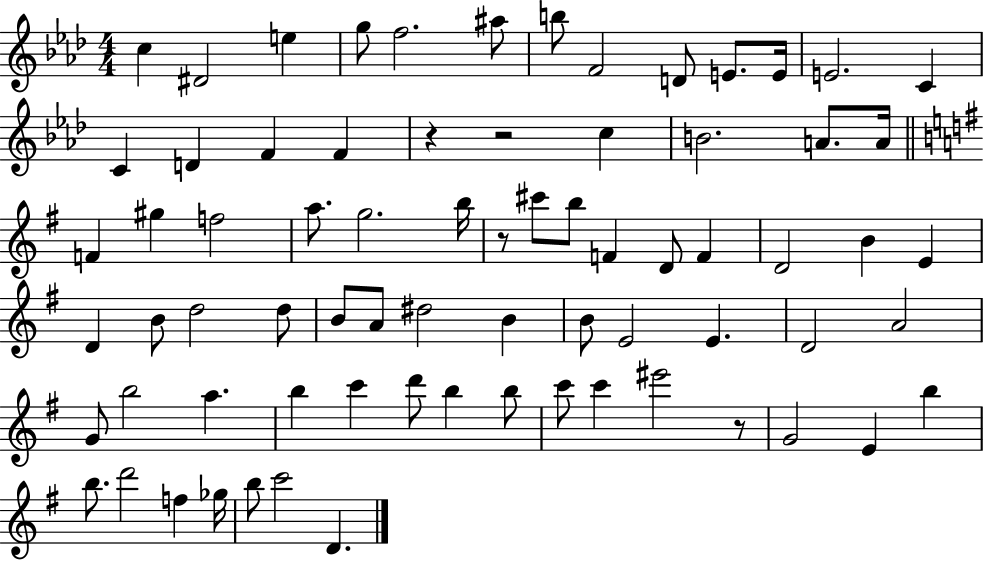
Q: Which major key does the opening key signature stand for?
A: Ab major